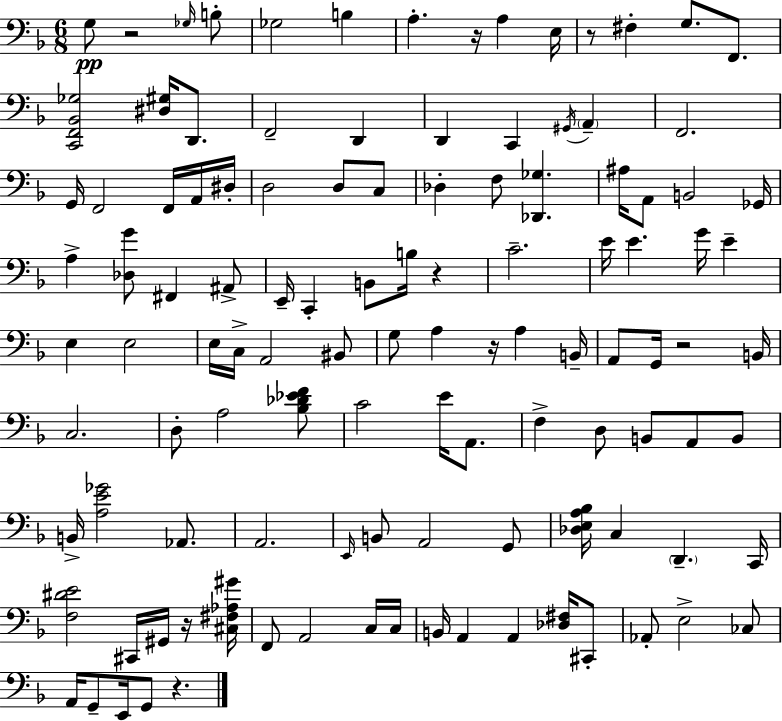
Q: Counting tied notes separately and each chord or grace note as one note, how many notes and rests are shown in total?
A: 114